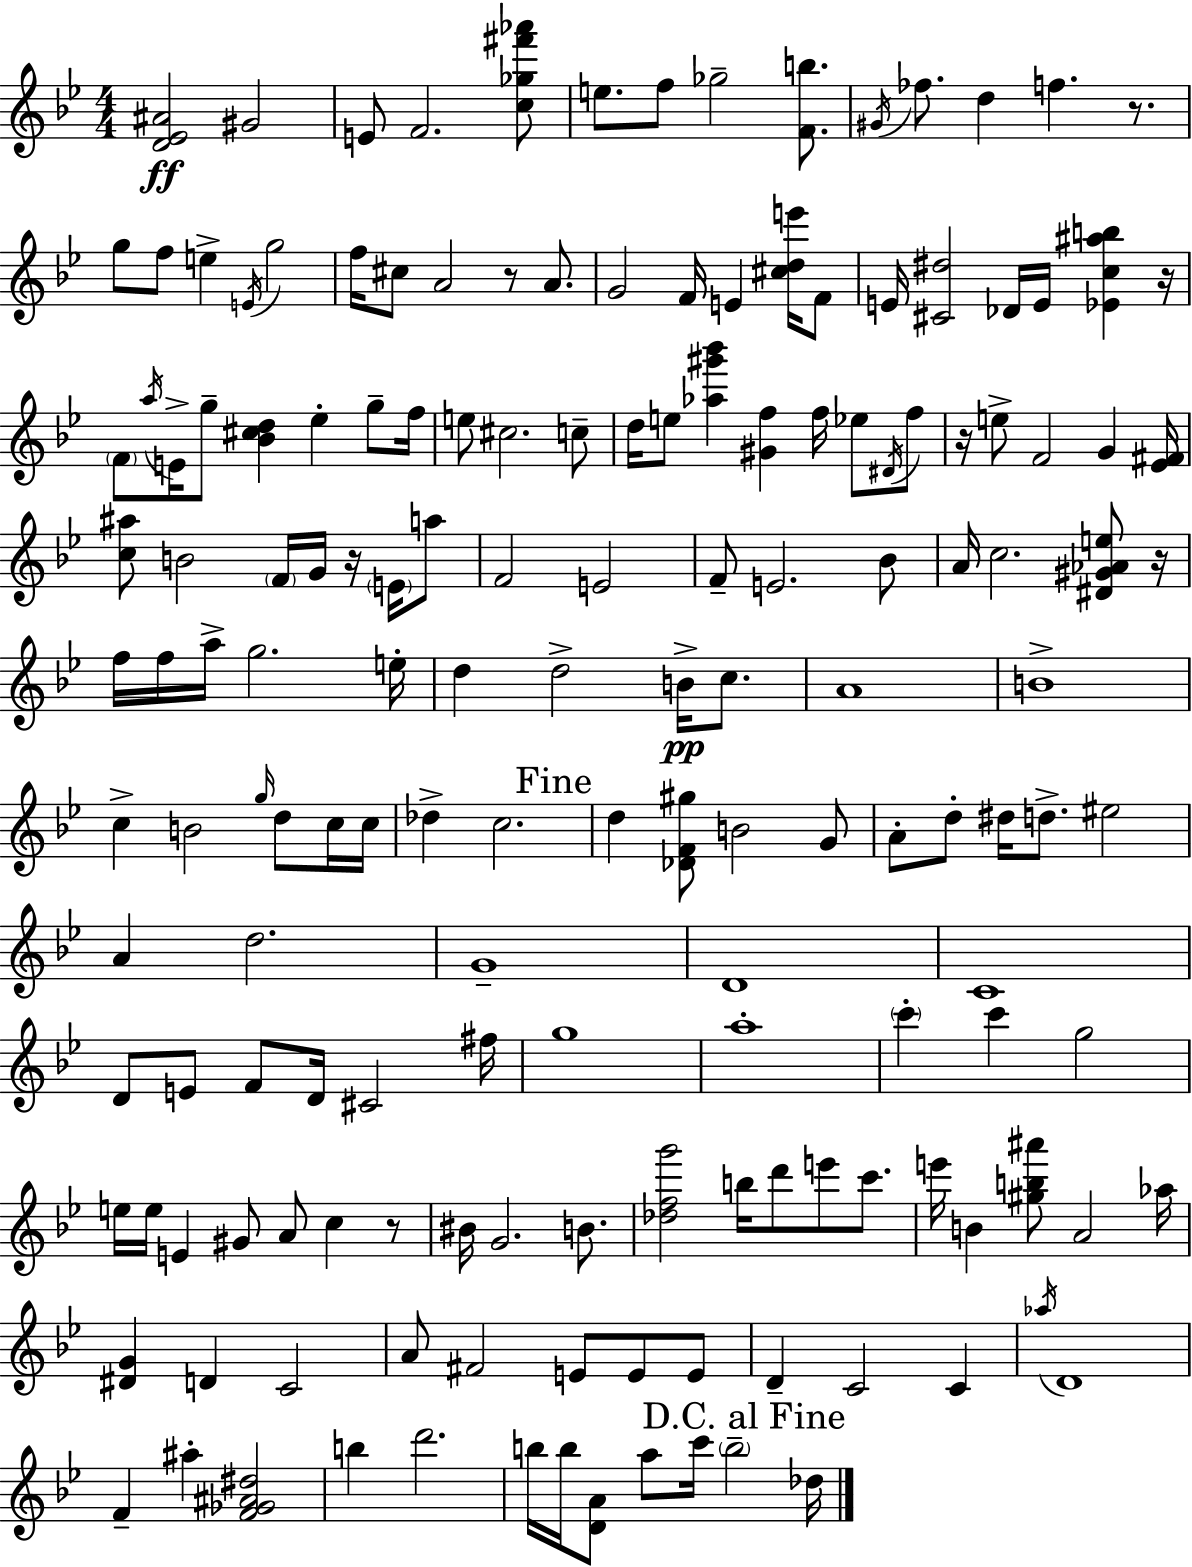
{
  \clef treble
  \numericTimeSignature
  \time 4/4
  \key g \minor
  <d' ees' ais'>2\ff gis'2 | e'8 f'2. <c'' ges'' fis''' aes'''>8 | e''8. f''8 ges''2-- <f' b''>8. | \acciaccatura { gis'16 } fes''8. d''4 f''4. r8. | \break g''8 f''8 e''4-> \acciaccatura { e'16 } g''2 | f''16 cis''8 a'2 r8 a'8. | g'2 f'16 e'4 <cis'' d'' e'''>16 f'8 | e'16 <cis' dis''>2 des'16 e'16 <ees' c'' ais'' b''>4 r16 | \break \parenthesize f'8 \acciaccatura { a''16 } e'16-> g''8-- <bes' cis'' d''>4 ees''4-. g''8-- f''16 | e''8 cis''2. c''8-- | d''16 e''8 <aes'' gis''' bes'''>4 <gis' f''>4 f''16 ees''8 \acciaccatura { dis'16 } f''8 | r16 e''8-> f'2 g'4 <ees' fis'>16 | \break <c'' ais''>8 b'2 \parenthesize f'16 g'16 r16 \parenthesize e'16 a''8 | f'2 e'2 | f'8-- e'2. bes'8 | a'16 c''2. <dis' gis' aes' e''>8 r16 | \break f''16 f''16 a''16-> g''2. e''16-. | d''4 d''2-> b'16->\pp c''8. | a'1 | b'1-> | \break c''4-> b'2 \grace { g''16 } d''8 c''16 c''16 | des''4-> c''2. | \once \override Score.RehearsalMark.break-visibility = #begin-of-line-invisible \once \override Score.RehearsalMark.self-alignment-X = #RIGHT \mark "Fine" d''4 <des' f' gis''>8 b'2 g'8 | a'8-. d''8-. dis''16 d''8.-> eis''2 | \break a'4 d''2. | g'1-- | d'1 | c'1 | \break d'8 e'8 f'8 d'16 cis'2 fis''16 | g''1 | a''1-. | \parenthesize c'''4-. c'''4 g''2 | \break e''16 e''16 e'4 gis'8 a'8 c''4 r8 | bis'16 g'2. b'8. | <des'' f'' g'''>2 b''16 d'''8 e'''8 c'''8. | e'''16 b'4 <gis'' b'' ais'''>8 a'2 aes''16 | \break <dis' g'>4 d'4 c'2 | a'8 fis'2 e'8 e'8 e'8 | d'4-- c'2 c'4 | \acciaccatura { aes''16 } d'1 | \break f'4-- ais''4-. <f' ges' ais' dis''>2 | b''4 d'''2. | b''16 b''16 <d' a'>8 a''8 c'''16 \parenthesize b''2-- des''16 | \once \override Score.RehearsalMark.break-visibility = #begin-of-line-invisible \once \override Score.RehearsalMark.self-alignment-X = #RIGHT \mark "D.C. al Fine" \bar "|."
}